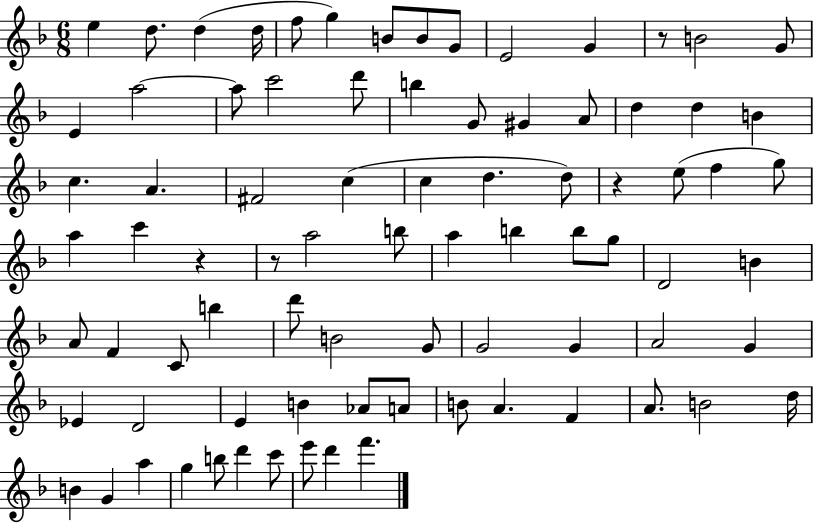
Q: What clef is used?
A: treble